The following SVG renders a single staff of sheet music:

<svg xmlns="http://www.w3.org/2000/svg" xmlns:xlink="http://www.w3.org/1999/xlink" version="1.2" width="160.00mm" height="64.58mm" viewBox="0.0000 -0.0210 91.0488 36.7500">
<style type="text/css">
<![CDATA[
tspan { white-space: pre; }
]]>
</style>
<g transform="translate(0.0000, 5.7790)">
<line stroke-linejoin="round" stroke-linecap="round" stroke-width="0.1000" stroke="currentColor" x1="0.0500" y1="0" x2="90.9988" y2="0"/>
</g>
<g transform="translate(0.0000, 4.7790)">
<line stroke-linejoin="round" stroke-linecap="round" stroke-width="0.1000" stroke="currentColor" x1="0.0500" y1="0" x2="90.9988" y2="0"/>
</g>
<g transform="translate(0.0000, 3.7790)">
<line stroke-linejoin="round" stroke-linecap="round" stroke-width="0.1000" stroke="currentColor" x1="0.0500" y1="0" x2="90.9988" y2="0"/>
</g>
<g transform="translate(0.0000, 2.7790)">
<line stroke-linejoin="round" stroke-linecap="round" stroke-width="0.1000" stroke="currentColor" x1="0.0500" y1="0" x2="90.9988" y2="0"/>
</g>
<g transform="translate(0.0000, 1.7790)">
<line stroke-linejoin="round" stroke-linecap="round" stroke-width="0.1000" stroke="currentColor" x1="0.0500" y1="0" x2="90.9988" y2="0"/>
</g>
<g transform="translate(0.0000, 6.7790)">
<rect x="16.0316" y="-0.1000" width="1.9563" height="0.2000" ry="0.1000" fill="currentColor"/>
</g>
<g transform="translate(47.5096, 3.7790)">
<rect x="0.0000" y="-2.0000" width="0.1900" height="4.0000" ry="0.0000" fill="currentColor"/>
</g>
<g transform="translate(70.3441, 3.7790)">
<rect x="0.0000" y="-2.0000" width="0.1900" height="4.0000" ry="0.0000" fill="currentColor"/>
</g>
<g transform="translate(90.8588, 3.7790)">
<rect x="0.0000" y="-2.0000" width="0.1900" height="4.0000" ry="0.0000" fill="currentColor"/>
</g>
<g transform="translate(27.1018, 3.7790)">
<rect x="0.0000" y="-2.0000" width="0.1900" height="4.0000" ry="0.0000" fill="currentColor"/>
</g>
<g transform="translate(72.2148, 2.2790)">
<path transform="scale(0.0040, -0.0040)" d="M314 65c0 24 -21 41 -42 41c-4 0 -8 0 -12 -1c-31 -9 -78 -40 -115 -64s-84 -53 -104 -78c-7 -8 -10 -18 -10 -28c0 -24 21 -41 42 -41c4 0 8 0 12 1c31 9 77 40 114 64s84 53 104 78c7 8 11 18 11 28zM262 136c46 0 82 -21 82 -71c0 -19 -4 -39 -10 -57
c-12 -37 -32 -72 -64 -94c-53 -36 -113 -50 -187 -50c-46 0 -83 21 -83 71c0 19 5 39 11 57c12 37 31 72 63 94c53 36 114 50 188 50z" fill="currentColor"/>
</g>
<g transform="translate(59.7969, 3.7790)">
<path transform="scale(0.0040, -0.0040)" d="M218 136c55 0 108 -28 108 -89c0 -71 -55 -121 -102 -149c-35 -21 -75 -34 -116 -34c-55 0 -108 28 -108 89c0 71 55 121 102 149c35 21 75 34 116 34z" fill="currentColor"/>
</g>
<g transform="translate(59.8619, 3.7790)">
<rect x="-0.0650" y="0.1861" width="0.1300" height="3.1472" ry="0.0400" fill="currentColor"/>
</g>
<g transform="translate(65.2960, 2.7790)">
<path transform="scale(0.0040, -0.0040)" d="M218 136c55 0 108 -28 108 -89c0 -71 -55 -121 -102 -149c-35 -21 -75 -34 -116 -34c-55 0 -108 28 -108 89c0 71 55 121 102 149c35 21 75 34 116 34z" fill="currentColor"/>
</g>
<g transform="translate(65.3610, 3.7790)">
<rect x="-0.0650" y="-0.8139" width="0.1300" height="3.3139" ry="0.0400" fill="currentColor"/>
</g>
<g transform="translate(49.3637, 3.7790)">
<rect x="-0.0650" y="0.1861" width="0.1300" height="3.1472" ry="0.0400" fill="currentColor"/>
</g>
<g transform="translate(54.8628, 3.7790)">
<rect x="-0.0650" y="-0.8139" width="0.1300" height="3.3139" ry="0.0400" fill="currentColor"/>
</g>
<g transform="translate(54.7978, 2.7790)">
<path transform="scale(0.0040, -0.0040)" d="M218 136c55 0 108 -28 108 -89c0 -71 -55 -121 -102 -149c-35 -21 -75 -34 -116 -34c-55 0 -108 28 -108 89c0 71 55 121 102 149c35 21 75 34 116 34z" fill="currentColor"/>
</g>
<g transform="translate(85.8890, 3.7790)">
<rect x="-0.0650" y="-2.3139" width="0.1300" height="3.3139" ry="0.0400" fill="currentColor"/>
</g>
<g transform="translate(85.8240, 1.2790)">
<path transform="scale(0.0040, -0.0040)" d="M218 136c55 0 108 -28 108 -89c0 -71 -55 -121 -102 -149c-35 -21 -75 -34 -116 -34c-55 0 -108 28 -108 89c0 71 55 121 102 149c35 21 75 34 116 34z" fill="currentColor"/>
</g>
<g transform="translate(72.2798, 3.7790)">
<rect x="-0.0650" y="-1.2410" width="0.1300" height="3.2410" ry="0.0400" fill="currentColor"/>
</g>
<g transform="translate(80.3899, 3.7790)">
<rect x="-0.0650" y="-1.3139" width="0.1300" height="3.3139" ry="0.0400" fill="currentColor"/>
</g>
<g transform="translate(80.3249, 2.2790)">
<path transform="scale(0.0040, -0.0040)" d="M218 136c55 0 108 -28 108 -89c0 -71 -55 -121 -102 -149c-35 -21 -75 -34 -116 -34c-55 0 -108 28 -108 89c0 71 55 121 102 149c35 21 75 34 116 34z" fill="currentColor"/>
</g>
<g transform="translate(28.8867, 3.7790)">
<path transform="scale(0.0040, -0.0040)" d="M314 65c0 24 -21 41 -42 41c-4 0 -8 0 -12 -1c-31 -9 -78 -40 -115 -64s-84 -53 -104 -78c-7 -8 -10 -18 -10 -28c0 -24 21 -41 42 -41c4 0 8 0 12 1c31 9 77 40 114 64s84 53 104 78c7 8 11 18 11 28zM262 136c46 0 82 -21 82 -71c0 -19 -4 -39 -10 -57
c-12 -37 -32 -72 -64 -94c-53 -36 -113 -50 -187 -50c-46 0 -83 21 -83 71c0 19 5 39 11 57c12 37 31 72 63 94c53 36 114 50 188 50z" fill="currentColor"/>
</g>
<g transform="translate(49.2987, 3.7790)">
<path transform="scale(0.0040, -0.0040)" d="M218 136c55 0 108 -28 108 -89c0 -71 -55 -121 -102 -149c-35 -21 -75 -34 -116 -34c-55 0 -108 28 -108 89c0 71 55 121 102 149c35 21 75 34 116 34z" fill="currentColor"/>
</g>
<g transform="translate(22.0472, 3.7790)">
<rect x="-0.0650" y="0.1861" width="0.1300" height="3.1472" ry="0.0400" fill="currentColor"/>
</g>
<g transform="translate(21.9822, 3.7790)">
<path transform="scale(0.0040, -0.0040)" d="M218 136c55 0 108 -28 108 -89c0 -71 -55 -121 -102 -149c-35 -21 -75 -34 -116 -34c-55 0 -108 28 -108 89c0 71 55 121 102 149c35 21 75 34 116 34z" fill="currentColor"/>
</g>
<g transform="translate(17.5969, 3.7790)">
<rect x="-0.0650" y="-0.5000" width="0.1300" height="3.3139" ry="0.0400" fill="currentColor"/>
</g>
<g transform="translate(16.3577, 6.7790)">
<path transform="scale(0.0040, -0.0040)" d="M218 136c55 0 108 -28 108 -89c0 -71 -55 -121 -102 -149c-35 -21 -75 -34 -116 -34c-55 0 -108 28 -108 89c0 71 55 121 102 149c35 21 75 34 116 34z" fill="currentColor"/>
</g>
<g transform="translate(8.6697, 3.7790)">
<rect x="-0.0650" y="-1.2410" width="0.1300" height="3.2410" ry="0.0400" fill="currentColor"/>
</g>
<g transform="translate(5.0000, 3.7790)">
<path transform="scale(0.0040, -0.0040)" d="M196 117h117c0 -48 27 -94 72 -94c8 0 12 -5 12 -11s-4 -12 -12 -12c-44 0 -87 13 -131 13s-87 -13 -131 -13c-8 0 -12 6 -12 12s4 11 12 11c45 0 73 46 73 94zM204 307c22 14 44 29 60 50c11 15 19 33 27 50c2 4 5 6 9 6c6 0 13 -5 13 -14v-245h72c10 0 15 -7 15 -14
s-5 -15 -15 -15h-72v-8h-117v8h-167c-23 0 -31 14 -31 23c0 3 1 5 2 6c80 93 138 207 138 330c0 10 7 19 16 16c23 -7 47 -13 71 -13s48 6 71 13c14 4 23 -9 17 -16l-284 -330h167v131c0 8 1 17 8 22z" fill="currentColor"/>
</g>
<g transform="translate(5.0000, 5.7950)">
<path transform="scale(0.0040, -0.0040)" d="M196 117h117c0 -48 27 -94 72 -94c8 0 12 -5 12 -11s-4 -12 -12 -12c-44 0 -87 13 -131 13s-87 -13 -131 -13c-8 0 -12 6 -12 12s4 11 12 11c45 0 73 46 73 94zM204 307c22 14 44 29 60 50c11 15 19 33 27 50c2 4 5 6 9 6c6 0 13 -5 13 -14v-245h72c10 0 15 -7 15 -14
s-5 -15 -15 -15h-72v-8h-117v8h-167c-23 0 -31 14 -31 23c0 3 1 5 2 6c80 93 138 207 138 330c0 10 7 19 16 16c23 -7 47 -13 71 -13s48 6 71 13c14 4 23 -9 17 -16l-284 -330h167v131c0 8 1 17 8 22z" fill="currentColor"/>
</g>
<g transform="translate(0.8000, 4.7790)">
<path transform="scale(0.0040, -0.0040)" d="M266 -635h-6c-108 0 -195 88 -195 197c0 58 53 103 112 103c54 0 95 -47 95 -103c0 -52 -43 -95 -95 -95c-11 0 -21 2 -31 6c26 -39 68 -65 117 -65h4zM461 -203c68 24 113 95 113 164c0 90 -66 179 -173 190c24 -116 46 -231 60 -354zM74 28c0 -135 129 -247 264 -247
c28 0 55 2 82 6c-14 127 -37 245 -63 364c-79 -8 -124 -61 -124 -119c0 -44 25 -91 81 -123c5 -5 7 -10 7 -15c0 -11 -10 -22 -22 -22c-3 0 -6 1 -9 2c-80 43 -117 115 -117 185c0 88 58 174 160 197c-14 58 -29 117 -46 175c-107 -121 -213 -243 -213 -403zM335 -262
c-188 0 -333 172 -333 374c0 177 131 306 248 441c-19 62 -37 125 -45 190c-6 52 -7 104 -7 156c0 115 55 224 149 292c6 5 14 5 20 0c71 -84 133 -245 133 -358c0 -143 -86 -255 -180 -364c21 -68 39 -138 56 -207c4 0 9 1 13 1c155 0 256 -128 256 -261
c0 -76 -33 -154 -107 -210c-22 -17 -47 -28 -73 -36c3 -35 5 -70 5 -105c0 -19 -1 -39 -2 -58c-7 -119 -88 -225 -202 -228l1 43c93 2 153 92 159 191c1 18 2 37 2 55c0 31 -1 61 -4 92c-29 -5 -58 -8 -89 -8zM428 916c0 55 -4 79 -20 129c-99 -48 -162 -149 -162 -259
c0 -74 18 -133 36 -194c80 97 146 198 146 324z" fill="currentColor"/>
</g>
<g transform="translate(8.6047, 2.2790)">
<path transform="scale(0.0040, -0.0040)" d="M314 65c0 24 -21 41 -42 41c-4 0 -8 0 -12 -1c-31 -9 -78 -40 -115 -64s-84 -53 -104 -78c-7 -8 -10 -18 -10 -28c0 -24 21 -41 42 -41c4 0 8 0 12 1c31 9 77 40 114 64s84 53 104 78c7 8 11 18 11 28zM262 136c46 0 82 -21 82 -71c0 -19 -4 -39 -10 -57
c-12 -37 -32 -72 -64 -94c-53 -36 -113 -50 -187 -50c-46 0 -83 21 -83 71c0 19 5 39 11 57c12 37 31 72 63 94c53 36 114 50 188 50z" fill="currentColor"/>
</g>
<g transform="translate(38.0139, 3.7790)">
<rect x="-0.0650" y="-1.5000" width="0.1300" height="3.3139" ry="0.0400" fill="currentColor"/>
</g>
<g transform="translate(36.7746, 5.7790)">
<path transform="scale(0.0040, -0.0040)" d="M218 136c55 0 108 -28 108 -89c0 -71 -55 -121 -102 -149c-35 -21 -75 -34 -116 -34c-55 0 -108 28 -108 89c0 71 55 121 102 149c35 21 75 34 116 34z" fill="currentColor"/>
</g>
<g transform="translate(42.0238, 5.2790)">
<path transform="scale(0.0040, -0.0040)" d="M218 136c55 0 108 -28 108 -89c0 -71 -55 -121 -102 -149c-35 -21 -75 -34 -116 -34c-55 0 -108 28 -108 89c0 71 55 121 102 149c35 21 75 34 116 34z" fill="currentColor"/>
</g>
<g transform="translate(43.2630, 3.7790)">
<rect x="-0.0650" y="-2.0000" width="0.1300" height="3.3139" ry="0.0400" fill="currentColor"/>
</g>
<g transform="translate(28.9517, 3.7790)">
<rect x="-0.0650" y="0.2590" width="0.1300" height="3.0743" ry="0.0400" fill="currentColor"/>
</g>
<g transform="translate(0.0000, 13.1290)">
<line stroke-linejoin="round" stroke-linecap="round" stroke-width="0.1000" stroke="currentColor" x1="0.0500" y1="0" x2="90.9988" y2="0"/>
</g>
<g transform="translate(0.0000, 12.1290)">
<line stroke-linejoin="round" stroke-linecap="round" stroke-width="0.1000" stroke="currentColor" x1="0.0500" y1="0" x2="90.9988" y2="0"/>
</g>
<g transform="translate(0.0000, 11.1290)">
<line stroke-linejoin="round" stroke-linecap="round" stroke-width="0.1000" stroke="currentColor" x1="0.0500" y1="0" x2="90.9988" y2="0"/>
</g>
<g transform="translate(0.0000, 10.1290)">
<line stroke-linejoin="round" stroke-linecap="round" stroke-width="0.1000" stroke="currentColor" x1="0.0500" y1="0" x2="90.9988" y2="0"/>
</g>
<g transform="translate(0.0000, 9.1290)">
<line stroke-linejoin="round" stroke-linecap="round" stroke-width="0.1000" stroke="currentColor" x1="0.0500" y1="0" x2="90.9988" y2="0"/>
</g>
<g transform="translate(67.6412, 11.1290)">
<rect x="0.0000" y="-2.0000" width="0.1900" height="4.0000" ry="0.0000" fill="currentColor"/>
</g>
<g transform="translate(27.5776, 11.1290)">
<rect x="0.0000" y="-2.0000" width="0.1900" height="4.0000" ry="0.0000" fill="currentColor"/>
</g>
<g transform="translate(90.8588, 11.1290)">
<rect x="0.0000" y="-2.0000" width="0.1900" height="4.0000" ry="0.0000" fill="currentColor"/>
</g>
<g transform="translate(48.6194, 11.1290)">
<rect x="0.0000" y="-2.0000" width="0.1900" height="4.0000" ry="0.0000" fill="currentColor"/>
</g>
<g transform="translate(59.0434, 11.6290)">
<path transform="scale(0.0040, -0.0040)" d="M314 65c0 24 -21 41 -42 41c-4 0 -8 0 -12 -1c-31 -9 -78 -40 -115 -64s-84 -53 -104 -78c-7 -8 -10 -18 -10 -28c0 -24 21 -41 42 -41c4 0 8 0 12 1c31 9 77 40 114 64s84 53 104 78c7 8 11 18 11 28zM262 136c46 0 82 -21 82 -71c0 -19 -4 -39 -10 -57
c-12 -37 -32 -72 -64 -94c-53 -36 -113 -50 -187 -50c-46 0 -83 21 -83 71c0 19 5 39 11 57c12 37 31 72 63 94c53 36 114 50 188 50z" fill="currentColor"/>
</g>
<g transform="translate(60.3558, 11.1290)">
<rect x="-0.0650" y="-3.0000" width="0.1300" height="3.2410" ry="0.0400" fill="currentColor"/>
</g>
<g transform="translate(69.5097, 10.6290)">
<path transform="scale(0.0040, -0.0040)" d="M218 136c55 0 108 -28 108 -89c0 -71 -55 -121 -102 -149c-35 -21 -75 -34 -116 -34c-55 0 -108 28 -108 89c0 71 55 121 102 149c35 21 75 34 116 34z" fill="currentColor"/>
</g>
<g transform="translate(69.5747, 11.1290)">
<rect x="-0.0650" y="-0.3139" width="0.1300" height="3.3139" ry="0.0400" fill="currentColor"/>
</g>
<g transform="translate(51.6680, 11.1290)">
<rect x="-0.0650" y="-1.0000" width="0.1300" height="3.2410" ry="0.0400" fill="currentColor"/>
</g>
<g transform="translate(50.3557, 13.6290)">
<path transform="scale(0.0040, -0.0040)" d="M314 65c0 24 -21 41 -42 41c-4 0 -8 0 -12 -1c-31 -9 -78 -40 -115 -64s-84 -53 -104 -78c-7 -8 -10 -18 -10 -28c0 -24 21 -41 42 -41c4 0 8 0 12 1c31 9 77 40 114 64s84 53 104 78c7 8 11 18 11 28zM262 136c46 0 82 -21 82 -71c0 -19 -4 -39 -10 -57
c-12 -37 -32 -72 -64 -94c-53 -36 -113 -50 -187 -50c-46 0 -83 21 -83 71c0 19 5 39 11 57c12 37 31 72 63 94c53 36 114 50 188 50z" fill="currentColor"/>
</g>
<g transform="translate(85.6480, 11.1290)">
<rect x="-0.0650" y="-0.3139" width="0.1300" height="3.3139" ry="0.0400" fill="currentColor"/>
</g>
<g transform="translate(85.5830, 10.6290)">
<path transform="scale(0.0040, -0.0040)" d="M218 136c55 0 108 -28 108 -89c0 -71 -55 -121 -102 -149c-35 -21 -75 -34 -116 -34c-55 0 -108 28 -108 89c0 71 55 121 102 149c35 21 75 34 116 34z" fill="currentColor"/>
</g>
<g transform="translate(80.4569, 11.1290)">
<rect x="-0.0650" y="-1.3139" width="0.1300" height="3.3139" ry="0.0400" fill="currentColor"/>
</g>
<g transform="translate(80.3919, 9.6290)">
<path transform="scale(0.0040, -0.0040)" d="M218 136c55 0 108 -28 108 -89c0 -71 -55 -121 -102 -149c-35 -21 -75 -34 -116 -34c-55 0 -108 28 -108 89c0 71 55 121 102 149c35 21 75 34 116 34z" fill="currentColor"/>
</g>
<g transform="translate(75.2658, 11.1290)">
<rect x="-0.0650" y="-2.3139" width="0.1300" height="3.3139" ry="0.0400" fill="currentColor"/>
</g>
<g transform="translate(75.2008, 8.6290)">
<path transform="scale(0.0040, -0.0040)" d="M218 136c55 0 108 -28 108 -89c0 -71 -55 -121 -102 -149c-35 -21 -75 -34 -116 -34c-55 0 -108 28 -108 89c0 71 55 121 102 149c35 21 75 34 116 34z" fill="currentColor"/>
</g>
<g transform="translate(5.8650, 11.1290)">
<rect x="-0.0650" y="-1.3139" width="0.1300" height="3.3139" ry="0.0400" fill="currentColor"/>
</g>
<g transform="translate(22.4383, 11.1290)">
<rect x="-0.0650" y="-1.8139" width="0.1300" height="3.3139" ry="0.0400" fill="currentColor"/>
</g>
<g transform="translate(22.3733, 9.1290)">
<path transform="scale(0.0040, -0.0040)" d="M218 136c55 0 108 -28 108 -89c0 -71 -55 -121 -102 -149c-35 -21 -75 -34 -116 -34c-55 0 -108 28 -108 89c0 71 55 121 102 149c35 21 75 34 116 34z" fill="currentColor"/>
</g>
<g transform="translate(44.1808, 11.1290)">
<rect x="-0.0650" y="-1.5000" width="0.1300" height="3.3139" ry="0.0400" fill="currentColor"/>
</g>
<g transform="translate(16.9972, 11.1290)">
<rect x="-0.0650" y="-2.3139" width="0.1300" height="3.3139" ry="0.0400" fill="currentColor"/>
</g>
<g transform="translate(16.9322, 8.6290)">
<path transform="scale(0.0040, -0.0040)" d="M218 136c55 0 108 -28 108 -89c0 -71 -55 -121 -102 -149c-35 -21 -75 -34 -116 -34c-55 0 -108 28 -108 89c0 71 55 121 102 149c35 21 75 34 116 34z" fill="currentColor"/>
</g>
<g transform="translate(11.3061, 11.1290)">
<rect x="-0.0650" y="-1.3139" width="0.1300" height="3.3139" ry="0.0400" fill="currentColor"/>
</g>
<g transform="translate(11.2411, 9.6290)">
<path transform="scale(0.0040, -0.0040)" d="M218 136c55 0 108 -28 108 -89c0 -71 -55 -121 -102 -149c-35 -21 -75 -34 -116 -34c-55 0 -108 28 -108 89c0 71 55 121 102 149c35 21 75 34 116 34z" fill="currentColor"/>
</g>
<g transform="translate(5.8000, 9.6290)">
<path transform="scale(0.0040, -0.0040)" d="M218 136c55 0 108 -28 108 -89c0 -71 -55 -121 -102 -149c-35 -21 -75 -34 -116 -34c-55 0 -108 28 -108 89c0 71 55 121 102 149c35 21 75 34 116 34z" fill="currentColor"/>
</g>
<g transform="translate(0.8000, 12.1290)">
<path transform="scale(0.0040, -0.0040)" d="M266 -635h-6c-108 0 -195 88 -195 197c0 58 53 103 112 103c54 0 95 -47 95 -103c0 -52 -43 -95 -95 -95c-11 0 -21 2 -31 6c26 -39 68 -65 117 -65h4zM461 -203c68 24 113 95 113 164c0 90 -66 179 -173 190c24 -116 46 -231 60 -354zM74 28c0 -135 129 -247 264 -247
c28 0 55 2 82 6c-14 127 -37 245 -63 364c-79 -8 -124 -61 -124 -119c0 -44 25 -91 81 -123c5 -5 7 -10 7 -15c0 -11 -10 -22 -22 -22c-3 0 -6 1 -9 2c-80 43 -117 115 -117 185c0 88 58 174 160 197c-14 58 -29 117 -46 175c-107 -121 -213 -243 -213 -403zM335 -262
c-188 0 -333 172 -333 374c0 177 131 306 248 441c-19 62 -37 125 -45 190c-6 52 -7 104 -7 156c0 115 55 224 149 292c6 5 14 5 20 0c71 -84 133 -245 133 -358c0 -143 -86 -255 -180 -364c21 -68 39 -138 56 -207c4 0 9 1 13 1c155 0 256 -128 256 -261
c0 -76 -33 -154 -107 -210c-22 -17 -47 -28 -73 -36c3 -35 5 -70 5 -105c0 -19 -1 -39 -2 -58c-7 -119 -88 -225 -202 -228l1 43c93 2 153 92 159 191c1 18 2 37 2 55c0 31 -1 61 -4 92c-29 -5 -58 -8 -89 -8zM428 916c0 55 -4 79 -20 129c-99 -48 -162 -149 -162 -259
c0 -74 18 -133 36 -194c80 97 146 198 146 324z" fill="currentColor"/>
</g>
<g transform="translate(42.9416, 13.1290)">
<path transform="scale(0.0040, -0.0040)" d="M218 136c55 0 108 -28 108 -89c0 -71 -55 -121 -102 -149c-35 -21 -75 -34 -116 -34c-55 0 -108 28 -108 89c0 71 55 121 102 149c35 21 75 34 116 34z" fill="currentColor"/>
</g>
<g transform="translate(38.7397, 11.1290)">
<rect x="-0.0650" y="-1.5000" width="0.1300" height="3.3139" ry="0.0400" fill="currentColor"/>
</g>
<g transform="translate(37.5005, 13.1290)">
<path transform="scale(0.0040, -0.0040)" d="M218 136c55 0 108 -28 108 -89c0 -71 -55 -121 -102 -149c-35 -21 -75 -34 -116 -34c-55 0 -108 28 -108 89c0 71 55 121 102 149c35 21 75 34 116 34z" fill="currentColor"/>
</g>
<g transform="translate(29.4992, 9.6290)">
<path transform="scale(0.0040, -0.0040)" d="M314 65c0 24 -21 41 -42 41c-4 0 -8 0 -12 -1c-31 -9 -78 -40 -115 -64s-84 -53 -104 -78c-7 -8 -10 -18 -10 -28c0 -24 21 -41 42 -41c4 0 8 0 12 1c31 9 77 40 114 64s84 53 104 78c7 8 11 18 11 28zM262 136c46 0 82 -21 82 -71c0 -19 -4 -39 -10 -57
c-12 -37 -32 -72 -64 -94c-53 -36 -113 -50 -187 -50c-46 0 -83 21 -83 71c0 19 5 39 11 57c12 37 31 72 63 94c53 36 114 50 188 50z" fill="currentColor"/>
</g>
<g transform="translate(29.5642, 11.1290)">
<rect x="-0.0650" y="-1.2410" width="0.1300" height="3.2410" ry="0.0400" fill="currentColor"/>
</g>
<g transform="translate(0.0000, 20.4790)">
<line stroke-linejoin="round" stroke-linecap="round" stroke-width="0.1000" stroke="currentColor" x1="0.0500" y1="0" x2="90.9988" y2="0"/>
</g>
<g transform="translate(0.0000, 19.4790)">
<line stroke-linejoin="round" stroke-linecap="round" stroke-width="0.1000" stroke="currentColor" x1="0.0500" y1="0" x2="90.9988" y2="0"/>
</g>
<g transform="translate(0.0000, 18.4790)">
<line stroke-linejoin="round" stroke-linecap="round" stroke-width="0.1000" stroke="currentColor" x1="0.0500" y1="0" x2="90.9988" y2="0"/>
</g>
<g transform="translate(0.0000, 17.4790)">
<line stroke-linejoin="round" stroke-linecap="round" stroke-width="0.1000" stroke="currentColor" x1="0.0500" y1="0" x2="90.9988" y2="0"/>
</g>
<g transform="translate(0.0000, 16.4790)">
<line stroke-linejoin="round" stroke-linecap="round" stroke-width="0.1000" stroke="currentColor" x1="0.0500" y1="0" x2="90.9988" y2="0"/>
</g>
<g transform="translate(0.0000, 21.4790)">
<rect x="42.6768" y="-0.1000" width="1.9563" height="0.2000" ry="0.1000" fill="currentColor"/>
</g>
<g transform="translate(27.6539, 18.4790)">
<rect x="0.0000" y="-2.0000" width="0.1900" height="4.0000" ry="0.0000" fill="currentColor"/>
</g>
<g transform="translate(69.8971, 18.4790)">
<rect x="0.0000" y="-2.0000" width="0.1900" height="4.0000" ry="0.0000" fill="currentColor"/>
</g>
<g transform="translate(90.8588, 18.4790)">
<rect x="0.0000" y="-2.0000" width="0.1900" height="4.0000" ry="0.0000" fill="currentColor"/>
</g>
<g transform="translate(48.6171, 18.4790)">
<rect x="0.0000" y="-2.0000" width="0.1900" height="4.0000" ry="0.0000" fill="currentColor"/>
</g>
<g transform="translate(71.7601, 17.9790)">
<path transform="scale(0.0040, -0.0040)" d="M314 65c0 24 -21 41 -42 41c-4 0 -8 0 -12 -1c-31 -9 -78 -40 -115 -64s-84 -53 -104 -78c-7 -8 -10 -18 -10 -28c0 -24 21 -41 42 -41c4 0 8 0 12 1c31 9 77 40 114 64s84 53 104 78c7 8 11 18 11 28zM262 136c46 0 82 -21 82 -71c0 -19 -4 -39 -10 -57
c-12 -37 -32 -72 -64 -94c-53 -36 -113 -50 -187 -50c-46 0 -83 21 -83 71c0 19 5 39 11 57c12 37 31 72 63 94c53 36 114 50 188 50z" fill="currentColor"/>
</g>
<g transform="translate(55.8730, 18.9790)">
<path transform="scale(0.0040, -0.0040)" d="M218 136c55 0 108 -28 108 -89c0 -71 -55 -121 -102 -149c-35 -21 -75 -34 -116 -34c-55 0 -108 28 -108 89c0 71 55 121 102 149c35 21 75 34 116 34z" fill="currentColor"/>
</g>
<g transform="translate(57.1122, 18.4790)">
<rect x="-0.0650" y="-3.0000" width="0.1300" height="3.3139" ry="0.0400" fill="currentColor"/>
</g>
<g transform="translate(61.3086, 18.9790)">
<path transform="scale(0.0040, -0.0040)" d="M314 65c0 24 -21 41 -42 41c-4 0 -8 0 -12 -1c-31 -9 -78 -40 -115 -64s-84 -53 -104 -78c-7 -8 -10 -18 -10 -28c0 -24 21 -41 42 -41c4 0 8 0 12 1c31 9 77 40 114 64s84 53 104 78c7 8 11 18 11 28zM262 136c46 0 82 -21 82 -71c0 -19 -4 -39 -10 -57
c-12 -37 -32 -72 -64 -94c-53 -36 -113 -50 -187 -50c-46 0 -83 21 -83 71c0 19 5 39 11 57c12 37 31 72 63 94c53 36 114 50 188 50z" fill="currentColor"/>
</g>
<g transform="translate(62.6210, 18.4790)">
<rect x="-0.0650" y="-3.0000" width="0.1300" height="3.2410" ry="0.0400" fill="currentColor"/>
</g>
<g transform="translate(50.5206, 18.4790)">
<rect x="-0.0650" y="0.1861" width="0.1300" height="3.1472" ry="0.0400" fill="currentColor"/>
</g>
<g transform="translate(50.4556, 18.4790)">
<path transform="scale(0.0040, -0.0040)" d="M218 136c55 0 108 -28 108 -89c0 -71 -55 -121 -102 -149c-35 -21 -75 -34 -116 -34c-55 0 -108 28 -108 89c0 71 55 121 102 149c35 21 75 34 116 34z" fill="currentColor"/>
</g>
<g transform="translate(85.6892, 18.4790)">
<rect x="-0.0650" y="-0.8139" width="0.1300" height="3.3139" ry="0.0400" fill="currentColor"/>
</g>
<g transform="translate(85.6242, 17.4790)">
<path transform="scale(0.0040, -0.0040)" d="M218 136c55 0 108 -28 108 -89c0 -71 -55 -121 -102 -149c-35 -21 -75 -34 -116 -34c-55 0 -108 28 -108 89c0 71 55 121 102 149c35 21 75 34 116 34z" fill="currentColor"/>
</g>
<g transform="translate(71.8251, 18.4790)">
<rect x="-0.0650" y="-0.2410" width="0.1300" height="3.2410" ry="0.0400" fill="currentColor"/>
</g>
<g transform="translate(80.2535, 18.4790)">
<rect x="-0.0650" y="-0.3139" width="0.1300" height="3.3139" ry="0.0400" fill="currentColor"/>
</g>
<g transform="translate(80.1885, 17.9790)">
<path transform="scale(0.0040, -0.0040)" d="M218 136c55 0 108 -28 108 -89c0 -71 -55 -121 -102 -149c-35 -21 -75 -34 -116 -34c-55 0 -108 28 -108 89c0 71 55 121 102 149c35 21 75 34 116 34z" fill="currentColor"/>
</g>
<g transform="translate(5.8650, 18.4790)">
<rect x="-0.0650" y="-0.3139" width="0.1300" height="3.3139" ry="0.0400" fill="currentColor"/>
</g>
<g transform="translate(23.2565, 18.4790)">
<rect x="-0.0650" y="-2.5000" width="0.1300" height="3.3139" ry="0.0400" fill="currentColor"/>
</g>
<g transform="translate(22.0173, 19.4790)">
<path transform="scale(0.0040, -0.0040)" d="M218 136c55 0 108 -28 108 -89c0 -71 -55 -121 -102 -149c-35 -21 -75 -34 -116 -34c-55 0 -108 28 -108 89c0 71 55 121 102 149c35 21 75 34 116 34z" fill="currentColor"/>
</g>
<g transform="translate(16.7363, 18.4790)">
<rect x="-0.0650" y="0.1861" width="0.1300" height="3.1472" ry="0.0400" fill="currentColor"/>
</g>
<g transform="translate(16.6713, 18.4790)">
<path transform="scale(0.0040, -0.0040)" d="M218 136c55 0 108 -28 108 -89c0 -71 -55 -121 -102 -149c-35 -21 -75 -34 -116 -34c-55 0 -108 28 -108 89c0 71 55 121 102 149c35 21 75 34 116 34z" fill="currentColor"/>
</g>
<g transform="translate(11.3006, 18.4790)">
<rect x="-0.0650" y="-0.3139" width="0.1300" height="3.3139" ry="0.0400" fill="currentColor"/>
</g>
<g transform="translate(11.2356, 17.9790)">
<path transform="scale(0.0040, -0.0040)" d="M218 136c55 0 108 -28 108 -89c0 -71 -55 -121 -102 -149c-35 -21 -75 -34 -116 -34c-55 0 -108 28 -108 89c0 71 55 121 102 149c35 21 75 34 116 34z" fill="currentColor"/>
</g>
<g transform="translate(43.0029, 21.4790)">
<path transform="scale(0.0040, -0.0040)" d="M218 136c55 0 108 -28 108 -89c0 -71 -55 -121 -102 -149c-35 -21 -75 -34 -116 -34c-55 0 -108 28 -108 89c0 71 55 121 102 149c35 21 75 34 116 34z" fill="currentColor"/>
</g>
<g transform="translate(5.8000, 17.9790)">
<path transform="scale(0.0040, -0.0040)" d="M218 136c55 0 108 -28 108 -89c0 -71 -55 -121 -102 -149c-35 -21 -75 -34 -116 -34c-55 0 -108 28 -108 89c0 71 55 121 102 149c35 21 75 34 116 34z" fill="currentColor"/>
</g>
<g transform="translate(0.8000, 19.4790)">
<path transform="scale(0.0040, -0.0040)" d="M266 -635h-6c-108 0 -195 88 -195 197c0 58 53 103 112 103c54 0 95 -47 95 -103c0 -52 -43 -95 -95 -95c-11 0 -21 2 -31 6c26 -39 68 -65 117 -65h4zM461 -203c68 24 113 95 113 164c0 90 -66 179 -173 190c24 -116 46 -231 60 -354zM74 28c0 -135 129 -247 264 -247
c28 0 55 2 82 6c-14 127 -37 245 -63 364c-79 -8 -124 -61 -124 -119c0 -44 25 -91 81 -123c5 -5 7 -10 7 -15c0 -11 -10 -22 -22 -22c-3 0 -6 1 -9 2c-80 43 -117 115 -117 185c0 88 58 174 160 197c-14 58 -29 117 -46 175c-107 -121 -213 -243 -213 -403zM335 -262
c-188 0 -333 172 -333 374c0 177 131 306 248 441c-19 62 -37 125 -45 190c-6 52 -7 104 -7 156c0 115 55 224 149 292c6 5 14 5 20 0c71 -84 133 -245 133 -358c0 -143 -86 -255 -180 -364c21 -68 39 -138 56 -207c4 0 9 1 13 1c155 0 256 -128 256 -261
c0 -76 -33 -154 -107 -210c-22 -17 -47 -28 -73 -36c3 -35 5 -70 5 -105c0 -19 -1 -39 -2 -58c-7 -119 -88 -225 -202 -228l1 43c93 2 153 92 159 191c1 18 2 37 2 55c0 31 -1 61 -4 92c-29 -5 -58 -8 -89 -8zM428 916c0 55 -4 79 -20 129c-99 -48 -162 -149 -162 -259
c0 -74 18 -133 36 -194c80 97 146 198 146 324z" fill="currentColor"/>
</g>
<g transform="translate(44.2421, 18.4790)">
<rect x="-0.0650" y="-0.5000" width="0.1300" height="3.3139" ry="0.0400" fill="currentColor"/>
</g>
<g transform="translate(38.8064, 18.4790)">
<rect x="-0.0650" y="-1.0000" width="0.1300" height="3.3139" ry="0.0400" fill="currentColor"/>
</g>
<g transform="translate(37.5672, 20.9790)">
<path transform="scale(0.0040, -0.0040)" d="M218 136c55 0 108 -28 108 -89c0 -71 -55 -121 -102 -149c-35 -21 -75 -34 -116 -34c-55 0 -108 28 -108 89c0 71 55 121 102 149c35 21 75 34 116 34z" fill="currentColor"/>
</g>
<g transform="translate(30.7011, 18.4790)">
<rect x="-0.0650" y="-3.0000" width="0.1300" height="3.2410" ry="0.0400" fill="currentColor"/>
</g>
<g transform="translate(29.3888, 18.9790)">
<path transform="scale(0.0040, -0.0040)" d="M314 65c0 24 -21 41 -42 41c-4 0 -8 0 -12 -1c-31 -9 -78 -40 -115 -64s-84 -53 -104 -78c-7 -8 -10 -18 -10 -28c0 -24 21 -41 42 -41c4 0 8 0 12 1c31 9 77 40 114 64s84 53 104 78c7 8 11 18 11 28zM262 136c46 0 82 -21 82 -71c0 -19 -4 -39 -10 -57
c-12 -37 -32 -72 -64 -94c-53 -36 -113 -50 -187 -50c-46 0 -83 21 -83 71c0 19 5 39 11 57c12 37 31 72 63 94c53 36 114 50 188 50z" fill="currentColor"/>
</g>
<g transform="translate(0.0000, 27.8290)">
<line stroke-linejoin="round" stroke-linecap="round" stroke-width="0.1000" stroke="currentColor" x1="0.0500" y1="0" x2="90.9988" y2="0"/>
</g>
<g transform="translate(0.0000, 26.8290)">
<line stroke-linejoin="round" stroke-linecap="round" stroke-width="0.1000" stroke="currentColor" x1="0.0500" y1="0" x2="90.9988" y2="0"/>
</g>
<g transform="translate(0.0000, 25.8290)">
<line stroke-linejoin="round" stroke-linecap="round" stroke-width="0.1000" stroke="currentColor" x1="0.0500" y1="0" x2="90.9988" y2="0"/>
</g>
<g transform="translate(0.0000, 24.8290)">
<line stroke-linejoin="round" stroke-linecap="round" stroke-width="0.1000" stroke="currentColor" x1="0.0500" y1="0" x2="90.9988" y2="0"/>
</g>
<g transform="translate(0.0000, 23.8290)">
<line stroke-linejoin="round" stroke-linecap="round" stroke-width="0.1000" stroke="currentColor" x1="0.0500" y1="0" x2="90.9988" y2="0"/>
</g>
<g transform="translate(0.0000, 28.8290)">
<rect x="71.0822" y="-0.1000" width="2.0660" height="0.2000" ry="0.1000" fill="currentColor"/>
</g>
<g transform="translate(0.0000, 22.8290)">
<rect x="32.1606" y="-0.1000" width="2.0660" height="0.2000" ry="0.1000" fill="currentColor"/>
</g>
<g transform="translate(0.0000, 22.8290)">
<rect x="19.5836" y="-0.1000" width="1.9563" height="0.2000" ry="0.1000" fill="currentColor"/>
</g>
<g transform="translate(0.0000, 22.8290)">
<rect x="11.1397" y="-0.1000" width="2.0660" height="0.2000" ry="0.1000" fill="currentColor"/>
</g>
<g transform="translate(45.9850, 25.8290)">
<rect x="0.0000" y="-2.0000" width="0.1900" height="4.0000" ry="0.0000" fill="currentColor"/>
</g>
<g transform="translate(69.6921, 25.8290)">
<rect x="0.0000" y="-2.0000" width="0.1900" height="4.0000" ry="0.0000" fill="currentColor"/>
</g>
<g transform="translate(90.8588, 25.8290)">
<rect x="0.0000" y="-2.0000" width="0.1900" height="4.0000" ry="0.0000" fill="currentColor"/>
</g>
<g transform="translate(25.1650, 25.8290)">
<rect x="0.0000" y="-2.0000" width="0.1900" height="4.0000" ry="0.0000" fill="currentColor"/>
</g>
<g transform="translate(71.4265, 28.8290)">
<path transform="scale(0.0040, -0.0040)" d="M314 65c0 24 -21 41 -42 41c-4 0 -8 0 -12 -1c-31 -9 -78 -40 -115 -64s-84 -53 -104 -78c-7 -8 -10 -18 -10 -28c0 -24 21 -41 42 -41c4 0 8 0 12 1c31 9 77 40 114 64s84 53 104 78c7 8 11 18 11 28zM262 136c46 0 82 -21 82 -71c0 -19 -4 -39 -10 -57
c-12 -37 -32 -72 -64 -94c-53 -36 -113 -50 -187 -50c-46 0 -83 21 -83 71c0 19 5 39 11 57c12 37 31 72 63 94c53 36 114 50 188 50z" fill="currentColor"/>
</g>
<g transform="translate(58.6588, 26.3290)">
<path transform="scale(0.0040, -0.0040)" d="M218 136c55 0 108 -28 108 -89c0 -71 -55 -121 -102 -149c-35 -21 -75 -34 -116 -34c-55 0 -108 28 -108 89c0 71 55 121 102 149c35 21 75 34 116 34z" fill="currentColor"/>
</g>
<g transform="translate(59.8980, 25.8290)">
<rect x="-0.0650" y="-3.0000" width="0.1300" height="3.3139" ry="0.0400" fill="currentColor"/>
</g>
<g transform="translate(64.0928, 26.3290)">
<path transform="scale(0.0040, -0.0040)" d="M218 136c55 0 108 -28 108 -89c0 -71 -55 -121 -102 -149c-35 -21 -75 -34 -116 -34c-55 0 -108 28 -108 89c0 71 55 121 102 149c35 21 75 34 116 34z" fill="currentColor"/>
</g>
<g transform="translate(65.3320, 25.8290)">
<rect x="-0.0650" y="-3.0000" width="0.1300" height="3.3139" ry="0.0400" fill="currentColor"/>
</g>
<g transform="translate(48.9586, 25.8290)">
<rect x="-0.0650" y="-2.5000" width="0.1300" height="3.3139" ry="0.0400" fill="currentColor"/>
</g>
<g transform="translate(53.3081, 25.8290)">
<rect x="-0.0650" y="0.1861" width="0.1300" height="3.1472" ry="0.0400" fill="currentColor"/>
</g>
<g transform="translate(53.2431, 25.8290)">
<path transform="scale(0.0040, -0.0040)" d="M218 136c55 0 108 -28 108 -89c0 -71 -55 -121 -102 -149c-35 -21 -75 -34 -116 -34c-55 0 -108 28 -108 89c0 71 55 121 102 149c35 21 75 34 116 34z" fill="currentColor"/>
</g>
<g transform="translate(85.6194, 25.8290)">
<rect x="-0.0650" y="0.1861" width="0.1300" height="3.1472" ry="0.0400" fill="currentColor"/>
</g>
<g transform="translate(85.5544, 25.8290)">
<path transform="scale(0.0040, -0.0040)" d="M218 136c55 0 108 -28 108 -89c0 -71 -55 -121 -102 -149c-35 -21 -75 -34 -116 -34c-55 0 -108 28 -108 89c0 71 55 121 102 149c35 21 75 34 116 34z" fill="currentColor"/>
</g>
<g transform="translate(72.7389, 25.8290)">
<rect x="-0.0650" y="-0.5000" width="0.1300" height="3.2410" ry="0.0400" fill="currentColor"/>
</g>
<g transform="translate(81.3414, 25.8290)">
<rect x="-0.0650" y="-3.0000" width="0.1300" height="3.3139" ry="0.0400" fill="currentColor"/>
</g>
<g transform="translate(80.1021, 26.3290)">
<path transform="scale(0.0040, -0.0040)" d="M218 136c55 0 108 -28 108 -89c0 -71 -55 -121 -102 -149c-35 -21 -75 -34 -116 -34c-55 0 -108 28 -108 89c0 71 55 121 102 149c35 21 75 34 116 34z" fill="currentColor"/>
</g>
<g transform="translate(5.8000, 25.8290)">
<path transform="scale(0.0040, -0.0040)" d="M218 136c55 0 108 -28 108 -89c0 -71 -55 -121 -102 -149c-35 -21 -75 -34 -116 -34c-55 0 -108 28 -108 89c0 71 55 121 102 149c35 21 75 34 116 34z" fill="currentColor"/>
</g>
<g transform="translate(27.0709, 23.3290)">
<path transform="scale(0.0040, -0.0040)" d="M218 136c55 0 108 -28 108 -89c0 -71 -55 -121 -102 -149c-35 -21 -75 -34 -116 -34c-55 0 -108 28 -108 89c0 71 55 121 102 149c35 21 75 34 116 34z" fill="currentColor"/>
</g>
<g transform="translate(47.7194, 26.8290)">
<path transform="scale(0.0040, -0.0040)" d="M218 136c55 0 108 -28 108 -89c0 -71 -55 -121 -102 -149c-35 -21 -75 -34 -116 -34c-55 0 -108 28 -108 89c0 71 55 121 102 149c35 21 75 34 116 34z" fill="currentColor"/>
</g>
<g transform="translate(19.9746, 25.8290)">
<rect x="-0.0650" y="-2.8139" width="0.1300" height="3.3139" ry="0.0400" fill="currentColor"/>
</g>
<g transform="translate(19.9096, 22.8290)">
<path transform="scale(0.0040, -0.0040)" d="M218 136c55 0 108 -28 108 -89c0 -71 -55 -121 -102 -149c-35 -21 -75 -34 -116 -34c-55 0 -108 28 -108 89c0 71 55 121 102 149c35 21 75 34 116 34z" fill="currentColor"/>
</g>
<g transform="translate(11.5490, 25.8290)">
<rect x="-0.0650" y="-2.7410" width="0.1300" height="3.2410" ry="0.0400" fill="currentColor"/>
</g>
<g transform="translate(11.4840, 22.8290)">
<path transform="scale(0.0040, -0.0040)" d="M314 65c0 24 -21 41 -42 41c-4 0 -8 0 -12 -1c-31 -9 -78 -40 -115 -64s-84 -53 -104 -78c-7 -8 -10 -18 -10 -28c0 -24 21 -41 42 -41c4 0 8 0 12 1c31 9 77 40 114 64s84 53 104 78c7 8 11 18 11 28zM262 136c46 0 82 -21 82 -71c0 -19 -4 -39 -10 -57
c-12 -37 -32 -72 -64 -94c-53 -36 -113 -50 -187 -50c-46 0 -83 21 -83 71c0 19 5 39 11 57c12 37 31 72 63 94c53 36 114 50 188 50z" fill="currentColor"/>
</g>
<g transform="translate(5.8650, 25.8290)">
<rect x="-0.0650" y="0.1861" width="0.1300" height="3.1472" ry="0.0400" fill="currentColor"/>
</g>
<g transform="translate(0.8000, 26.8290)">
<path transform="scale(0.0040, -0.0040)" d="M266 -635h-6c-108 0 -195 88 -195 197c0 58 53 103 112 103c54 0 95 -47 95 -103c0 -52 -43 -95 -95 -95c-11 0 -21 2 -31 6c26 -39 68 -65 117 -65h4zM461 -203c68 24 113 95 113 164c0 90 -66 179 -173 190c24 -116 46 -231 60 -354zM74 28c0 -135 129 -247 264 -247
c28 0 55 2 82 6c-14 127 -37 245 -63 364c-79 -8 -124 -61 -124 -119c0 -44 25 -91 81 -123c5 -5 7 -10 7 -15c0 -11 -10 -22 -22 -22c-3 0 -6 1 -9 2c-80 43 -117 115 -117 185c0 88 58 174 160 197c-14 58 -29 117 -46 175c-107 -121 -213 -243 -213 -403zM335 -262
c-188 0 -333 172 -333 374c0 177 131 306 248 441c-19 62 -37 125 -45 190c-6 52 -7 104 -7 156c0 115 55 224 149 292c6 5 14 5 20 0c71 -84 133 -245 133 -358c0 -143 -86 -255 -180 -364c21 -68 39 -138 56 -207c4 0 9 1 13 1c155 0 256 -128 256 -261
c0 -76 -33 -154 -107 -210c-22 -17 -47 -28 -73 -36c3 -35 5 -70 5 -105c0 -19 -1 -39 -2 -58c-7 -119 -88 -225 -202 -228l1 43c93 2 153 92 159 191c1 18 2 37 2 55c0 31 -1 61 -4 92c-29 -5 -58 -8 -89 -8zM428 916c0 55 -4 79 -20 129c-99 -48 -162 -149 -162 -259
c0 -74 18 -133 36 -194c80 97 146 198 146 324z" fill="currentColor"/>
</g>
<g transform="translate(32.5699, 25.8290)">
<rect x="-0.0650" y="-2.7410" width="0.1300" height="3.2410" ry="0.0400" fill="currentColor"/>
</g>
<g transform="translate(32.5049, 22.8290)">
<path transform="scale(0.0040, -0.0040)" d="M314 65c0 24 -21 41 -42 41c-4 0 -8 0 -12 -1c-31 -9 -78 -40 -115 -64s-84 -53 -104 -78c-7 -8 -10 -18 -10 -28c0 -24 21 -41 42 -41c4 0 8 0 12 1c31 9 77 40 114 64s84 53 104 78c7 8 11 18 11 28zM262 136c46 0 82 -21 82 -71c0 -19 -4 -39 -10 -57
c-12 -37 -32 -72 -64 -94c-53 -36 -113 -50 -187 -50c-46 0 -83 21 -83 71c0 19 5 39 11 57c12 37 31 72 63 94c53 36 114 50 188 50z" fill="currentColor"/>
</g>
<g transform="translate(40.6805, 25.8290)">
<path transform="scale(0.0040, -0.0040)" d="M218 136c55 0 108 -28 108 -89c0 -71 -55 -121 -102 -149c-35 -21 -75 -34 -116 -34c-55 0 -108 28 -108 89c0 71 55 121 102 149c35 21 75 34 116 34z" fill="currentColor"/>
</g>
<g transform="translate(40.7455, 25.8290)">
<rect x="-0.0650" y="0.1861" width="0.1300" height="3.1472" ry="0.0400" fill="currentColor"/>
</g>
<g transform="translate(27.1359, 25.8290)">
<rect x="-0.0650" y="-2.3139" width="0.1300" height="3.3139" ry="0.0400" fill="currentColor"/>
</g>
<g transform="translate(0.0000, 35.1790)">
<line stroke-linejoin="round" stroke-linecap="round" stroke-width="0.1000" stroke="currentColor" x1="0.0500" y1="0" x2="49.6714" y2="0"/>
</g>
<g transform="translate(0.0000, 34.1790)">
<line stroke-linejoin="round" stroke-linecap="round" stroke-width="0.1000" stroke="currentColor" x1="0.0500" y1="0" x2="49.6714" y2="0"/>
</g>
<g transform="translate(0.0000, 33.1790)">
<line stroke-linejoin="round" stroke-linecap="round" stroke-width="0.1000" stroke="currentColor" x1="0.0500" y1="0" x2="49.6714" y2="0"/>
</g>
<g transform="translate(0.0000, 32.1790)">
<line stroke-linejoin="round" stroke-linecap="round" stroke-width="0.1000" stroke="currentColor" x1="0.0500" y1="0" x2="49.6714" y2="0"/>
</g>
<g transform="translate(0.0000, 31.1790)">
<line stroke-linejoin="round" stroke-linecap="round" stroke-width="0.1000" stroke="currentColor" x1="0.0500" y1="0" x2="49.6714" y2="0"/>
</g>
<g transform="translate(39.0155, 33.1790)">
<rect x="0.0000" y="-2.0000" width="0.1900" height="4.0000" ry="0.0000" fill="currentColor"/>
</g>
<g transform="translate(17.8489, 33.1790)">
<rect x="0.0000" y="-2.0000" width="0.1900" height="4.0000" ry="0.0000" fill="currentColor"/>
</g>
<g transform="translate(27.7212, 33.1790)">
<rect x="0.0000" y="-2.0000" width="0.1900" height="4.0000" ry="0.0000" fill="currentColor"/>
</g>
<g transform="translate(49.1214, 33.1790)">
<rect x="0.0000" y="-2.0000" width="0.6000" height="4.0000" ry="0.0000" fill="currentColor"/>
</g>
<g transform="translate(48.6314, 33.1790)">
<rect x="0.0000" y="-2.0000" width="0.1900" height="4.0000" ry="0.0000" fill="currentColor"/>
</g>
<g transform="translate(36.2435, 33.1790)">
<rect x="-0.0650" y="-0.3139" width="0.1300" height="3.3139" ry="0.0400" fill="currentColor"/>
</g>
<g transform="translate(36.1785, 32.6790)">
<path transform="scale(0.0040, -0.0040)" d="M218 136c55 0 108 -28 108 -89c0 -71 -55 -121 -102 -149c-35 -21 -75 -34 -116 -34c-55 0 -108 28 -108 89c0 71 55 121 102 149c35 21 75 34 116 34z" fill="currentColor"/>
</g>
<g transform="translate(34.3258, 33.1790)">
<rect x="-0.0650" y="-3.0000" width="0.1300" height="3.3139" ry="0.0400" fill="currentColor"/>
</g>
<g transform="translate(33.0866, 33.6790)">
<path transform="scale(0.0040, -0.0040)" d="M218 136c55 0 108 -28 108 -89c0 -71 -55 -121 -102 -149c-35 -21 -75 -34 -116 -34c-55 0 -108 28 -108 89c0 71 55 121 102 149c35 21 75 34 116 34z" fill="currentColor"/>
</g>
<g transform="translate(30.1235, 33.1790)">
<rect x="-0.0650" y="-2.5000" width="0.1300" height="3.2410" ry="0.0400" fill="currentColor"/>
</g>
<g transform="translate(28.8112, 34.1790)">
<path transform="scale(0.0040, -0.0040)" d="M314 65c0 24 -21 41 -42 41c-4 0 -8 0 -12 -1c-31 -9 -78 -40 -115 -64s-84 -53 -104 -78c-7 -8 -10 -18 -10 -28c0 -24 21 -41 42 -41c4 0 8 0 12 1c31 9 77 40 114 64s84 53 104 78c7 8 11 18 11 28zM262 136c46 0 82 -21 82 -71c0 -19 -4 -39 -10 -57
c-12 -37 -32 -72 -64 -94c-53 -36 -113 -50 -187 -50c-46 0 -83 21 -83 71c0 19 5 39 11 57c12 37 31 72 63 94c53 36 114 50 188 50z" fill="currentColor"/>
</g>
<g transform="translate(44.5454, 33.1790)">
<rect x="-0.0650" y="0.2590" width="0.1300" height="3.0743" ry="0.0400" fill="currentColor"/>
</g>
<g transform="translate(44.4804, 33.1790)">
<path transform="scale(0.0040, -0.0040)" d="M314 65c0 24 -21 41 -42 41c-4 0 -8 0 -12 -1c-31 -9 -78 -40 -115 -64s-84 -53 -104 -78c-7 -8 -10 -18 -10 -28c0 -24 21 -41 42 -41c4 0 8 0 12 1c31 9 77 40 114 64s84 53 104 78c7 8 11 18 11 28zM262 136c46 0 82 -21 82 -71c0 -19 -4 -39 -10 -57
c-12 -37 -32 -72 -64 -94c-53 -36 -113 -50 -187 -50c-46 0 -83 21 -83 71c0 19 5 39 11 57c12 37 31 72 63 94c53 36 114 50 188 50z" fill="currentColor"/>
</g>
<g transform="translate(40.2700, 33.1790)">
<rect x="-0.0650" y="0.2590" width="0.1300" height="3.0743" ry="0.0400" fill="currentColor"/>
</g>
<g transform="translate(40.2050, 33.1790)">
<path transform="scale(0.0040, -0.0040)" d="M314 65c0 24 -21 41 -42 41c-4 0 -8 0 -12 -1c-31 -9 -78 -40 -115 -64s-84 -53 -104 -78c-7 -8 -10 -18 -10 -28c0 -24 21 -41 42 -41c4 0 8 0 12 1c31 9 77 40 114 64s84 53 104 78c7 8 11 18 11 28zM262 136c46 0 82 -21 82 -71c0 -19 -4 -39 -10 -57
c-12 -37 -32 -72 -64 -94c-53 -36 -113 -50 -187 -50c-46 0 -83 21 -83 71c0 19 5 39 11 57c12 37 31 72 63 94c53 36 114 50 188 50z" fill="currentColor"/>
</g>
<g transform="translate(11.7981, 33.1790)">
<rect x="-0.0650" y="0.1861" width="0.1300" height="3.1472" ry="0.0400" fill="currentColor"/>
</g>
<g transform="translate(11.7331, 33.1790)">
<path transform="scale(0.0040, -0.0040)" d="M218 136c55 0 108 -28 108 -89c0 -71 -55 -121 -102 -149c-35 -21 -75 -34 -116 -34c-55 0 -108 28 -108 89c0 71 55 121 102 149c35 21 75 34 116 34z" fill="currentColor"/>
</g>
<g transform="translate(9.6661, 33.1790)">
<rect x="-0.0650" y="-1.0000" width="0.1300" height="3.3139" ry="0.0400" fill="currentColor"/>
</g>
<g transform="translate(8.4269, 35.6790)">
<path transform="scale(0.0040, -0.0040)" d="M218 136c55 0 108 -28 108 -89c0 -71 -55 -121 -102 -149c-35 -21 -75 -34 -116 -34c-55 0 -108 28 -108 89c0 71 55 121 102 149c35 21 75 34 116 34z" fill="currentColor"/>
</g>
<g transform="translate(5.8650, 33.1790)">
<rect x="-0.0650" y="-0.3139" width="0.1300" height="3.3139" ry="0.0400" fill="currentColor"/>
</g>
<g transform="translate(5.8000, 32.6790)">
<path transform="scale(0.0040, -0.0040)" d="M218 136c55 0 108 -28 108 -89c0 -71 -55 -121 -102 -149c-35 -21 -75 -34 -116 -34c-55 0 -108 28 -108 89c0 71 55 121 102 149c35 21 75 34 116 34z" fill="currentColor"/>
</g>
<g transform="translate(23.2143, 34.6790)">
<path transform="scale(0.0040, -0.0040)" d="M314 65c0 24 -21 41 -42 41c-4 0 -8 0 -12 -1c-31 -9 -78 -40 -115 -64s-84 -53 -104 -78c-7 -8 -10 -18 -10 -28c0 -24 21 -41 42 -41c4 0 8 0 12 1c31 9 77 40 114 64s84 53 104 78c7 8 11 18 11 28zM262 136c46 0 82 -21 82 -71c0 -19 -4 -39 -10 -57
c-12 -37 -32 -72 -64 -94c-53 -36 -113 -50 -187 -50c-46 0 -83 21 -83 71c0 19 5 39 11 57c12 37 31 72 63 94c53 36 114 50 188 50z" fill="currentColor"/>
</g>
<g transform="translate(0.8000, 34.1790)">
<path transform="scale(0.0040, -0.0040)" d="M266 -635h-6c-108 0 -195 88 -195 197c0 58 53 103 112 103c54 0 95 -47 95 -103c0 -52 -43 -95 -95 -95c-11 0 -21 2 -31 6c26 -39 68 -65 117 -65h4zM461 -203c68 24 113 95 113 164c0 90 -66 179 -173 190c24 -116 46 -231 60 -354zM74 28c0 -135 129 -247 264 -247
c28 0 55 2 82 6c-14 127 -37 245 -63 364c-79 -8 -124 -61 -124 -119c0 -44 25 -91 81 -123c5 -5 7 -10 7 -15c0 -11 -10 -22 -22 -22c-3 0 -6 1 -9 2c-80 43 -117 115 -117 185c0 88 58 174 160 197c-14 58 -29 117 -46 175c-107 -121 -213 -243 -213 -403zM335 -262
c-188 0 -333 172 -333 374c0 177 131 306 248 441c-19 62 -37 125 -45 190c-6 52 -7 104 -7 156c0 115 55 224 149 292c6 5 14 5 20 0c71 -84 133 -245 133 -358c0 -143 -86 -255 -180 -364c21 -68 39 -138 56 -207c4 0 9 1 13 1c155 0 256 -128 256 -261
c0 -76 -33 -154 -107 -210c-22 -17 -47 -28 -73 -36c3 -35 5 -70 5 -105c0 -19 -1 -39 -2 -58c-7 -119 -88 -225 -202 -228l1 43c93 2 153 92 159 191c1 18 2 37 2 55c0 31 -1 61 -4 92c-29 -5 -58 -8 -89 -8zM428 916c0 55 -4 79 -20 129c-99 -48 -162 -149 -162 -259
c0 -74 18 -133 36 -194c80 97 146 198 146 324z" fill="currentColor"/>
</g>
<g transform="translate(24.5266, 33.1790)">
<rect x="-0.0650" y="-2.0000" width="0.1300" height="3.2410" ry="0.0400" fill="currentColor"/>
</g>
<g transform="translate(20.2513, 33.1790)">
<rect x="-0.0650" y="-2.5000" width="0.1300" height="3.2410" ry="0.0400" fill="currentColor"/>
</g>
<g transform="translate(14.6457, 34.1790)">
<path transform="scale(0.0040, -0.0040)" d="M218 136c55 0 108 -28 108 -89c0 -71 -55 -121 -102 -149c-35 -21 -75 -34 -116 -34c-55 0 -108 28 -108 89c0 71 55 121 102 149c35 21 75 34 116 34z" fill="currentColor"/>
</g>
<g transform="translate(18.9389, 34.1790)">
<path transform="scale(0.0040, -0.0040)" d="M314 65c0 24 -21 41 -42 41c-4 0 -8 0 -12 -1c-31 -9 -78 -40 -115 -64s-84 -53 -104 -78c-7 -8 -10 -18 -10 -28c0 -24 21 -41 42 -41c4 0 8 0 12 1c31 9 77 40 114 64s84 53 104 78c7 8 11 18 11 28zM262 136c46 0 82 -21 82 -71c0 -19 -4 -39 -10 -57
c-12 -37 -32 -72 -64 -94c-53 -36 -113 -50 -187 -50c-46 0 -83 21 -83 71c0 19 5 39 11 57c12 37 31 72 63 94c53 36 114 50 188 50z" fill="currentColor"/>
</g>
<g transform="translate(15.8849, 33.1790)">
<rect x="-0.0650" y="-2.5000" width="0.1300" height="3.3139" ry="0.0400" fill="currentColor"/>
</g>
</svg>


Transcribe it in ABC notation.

X:1
T:
M:4/4
L:1/8
K:C
e4 C2 B2 | B4 E2 F2 | B2 d2 B2 d2 | e4 e2 g2 |
e2 e2 g2 f2 | e4 E2 E2 | D4 A4 | c2 g2 e2 c2 |
c2 c2 B2 G2 | A4 D2 C2 | B2 A2 A4 | c4 c2 d2 |
B2 a4 a2 | g2 a4 B2 | G2 B2 A2 A2 | C4 A2 B2 |
c2 D2 B2 G2 | G4 F4 | G4 A2 c2 | B4 B4 |]